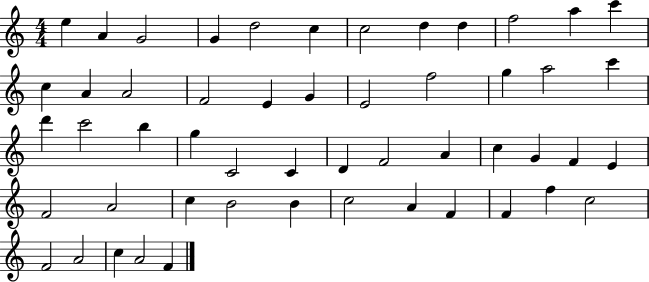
{
  \clef treble
  \numericTimeSignature
  \time 4/4
  \key c \major
  e''4 a'4 g'2 | g'4 d''2 c''4 | c''2 d''4 d''4 | f''2 a''4 c'''4 | \break c''4 a'4 a'2 | f'2 e'4 g'4 | e'2 f''2 | g''4 a''2 c'''4 | \break d'''4 c'''2 b''4 | g''4 c'2 c'4 | d'4 f'2 a'4 | c''4 g'4 f'4 e'4 | \break f'2 a'2 | c''4 b'2 b'4 | c''2 a'4 f'4 | f'4 f''4 c''2 | \break f'2 a'2 | c''4 a'2 f'4 | \bar "|."
}